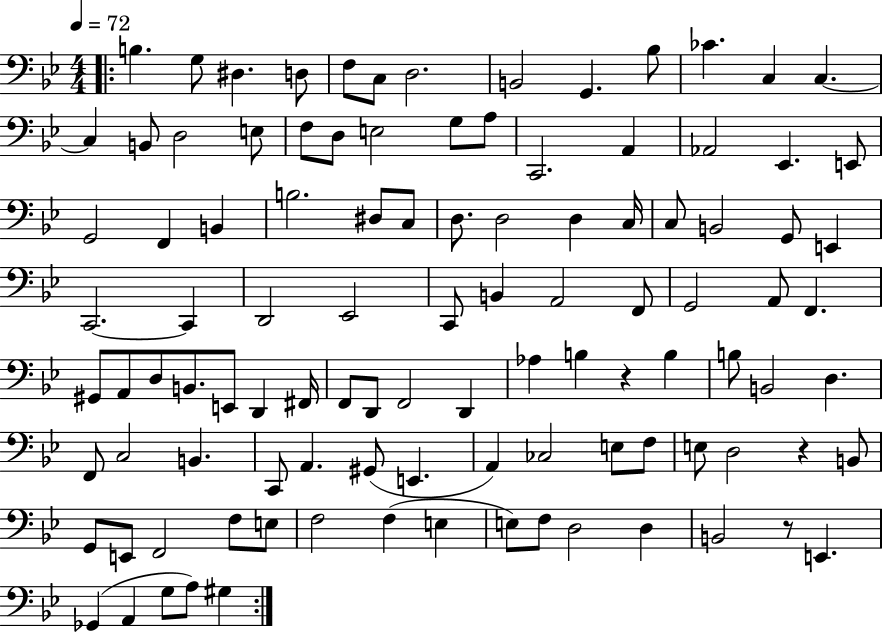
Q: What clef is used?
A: bass